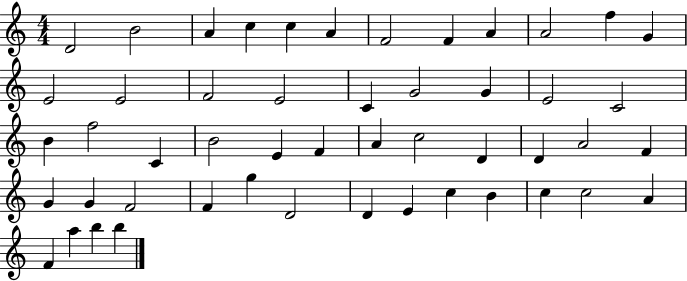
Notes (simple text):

D4/h B4/h A4/q C5/q C5/q A4/q F4/h F4/q A4/q A4/h F5/q G4/q E4/h E4/h F4/h E4/h C4/q G4/h G4/q E4/h C4/h B4/q F5/h C4/q B4/h E4/q F4/q A4/q C5/h D4/q D4/q A4/h F4/q G4/q G4/q F4/h F4/q G5/q D4/h D4/q E4/q C5/q B4/q C5/q C5/h A4/q F4/q A5/q B5/q B5/q